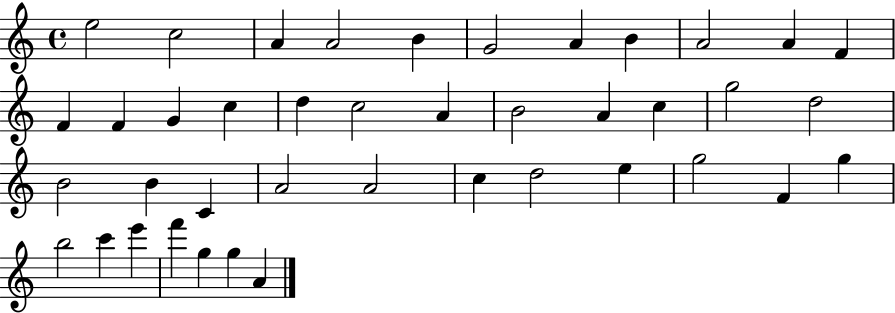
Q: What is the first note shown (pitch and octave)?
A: E5